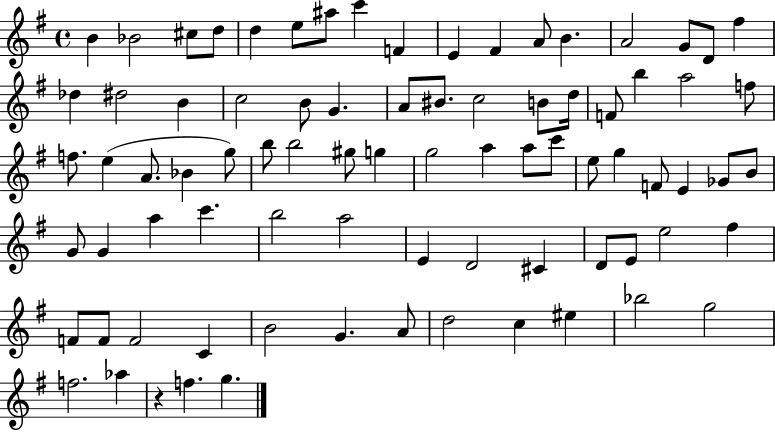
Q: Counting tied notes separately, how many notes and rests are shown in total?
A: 81